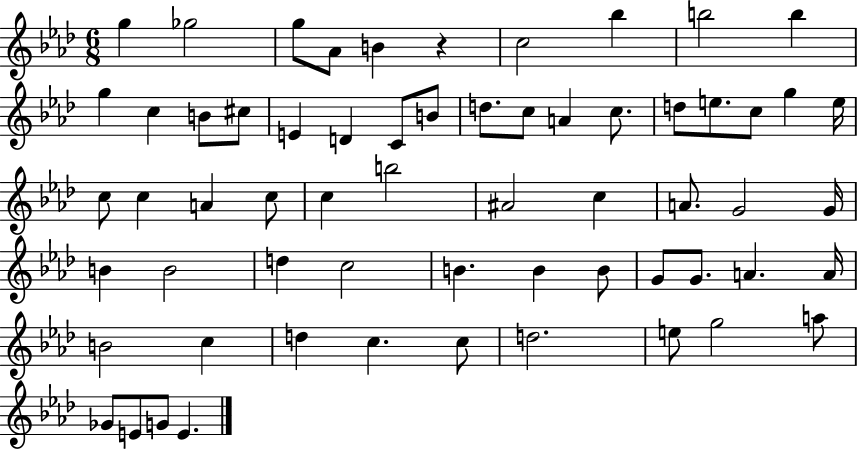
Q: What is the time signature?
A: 6/8